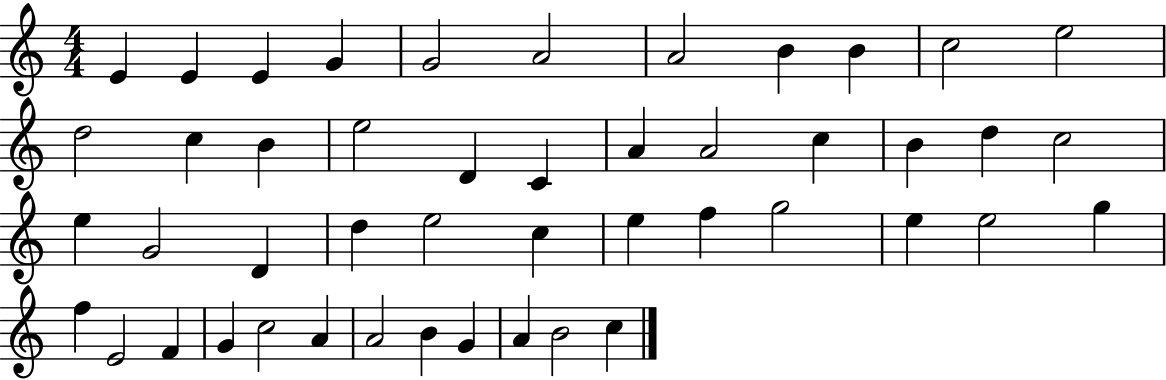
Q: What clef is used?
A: treble